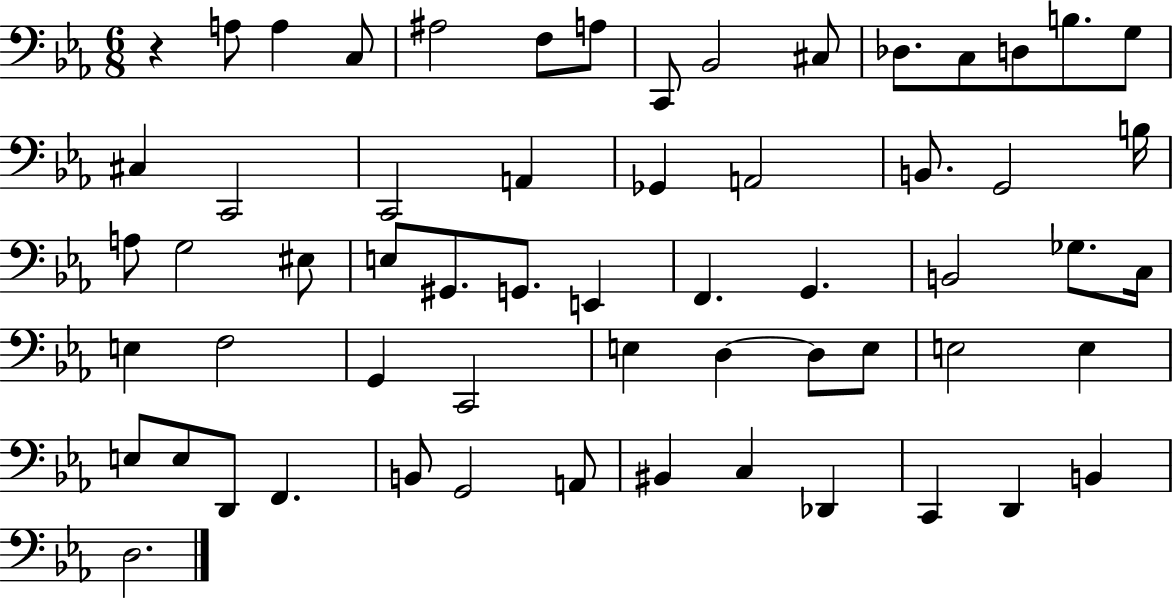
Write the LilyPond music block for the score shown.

{
  \clef bass
  \numericTimeSignature
  \time 6/8
  \key ees \major
  r4 a8 a4 c8 | ais2 f8 a8 | c,8 bes,2 cis8 | des8. c8 d8 b8. g8 | \break cis4 c,2 | c,2 a,4 | ges,4 a,2 | b,8. g,2 b16 | \break a8 g2 eis8 | e8 gis,8. g,8. e,4 | f,4. g,4. | b,2 ges8. c16 | \break e4 f2 | g,4 c,2 | e4 d4~ d8 e8 | e2 e4 | \break e8 e8 d,8 f,4. | b,8 g,2 a,8 | bis,4 c4 des,4 | c,4 d,4 b,4 | \break d2. | \bar "|."
}